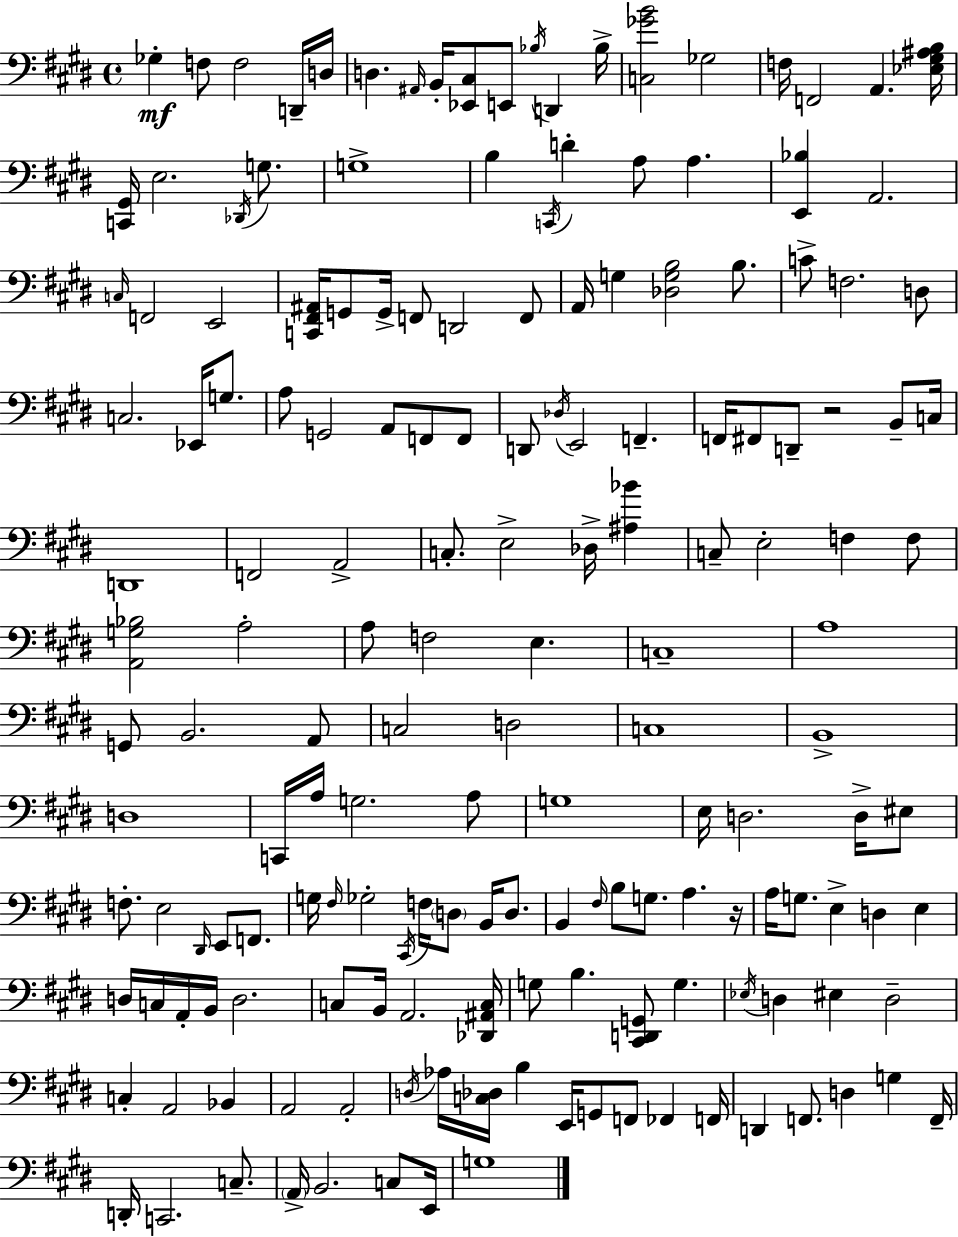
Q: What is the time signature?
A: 4/4